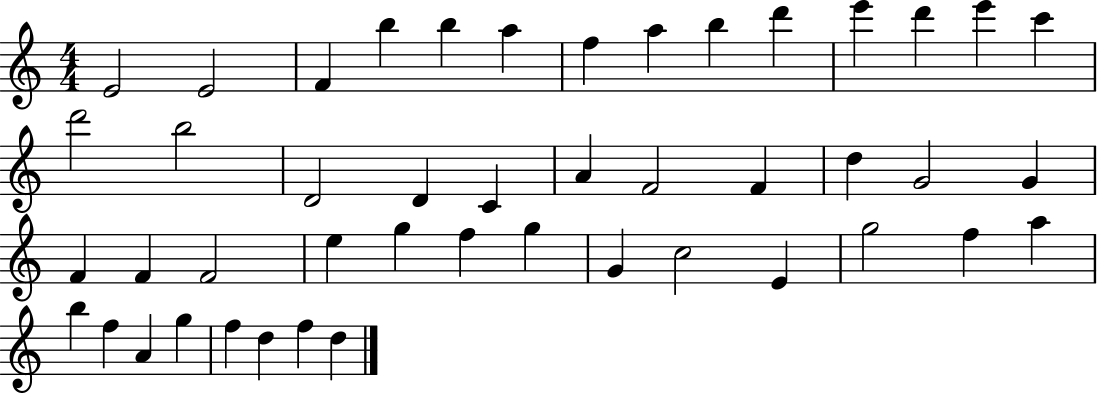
E4/h E4/h F4/q B5/q B5/q A5/q F5/q A5/q B5/q D6/q E6/q D6/q E6/q C6/q D6/h B5/h D4/h D4/q C4/q A4/q F4/h F4/q D5/q G4/h G4/q F4/q F4/q F4/h E5/q G5/q F5/q G5/q G4/q C5/h E4/q G5/h F5/q A5/q B5/q F5/q A4/q G5/q F5/q D5/q F5/q D5/q